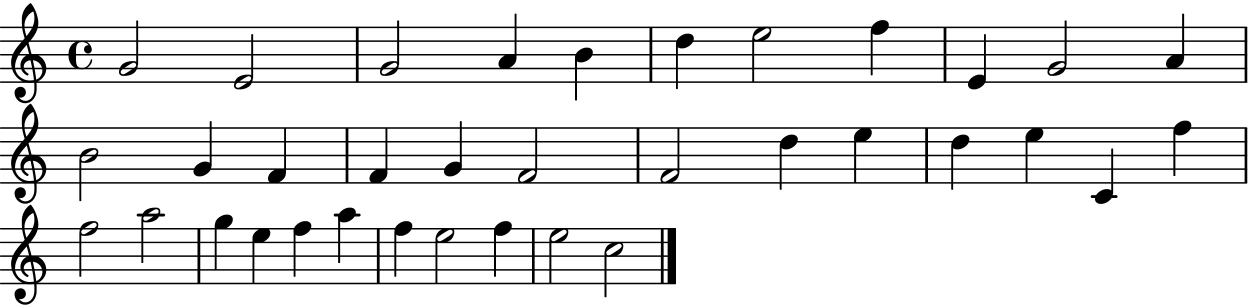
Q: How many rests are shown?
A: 0